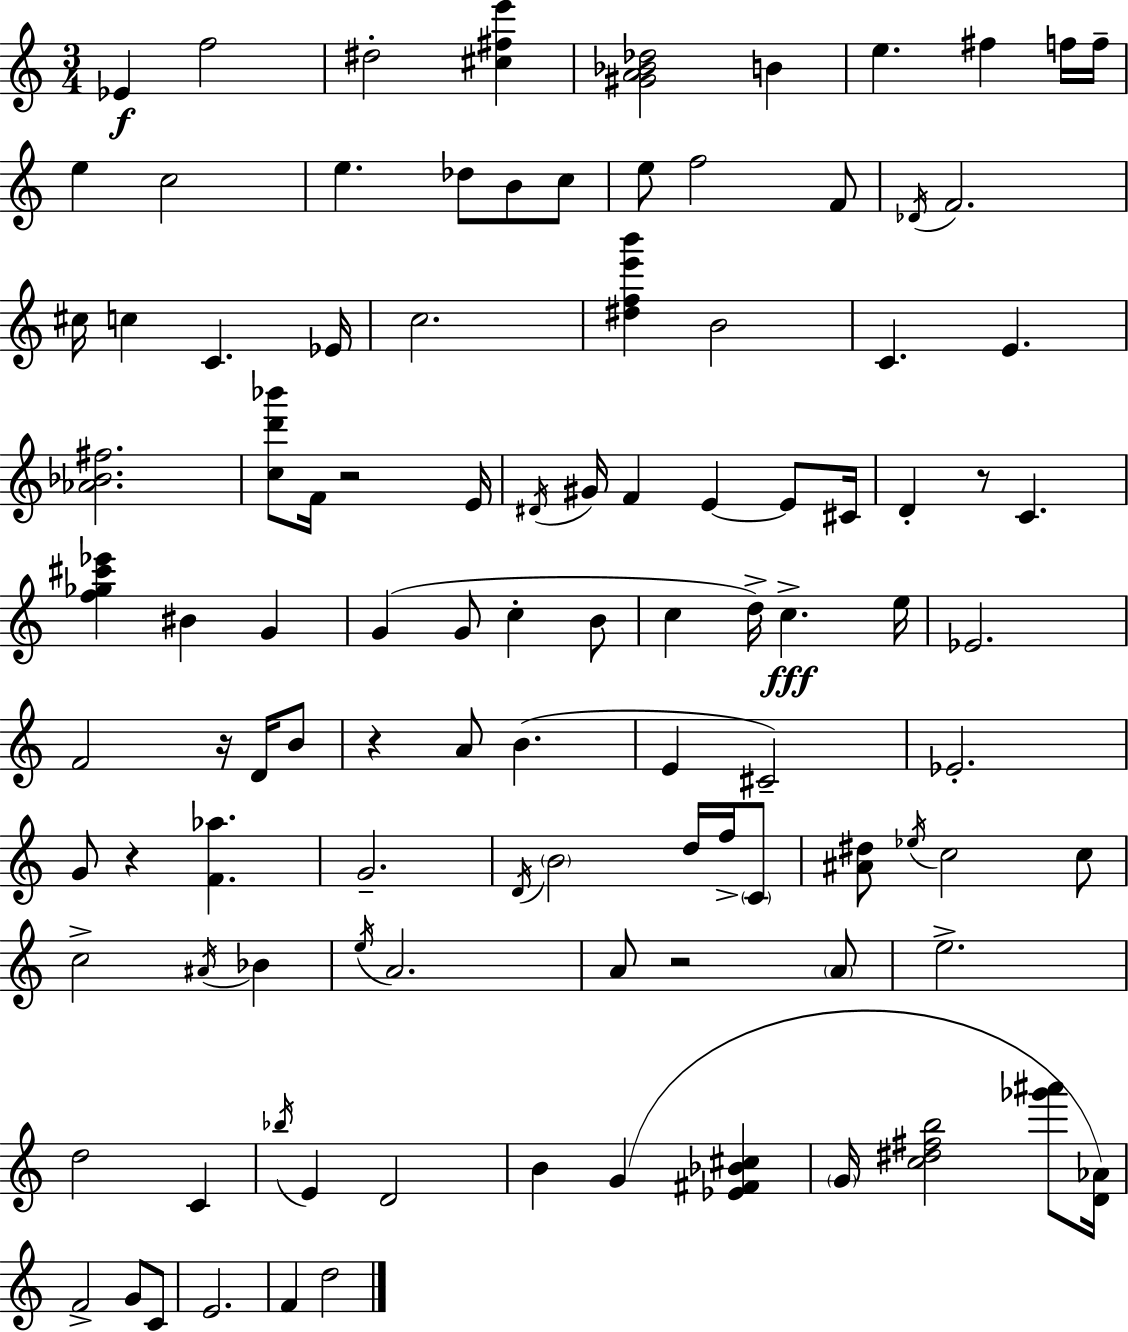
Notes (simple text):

Eb4/q F5/h D#5/h [C#5,F#5,E6]/q [G#4,A4,Bb4,Db5]/h B4/q E5/q. F#5/q F5/s F5/s E5/q C5/h E5/q. Db5/e B4/e C5/e E5/e F5/h F4/e {Db4/s} F4/h. C#5/s C5/q C4/q. Eb4/s C5/h. [D#5,F5,E6,B6]/q B4/h C4/q. E4/q. [Ab4,Bb4,F#5]/h. [C5,D6,Bb6]/e F4/s R/h E4/s {D#4/s} G#4/s F4/q E4/q E4/e C#4/s D4/q R/e C4/q. [F5,Gb5,C#6,Eb6]/q B#4/q G4/q G4/q G4/e C5/q B4/e C5/q D5/s C5/q. E5/s Eb4/h. F4/h R/s D4/s B4/e R/q A4/e B4/q. E4/q C#4/h Eb4/h. G4/e R/q [F4,Ab5]/q. G4/h. {D4/s} B4/h D5/s F5/s C4/e [A#4,D#5]/e {Eb5/s} C5/h C5/e C5/h {A#4/s} Bb4/q {E5/s} A4/h. A4/e R/h A4/e E5/h. D5/h C4/q {Bb5/s} E4/q D4/h B4/q G4/q [Eb4,F#4,Bb4,C#5]/q G4/s [C5,D#5,F#5,B5]/h [Gb6,A#6]/e [D4,Ab4]/s F4/h G4/e C4/e E4/h. F4/q D5/h